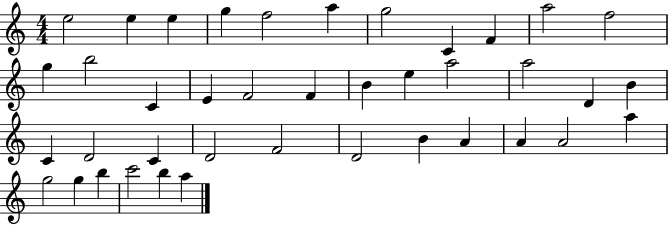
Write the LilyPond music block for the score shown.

{
  \clef treble
  \numericTimeSignature
  \time 4/4
  \key c \major
  e''2 e''4 e''4 | g''4 f''2 a''4 | g''2 c'4 f'4 | a''2 f''2 | \break g''4 b''2 c'4 | e'4 f'2 f'4 | b'4 e''4 a''2 | a''2 d'4 b'4 | \break c'4 d'2 c'4 | d'2 f'2 | d'2 b'4 a'4 | a'4 a'2 a''4 | \break g''2 g''4 b''4 | c'''2 b''4 a''4 | \bar "|."
}